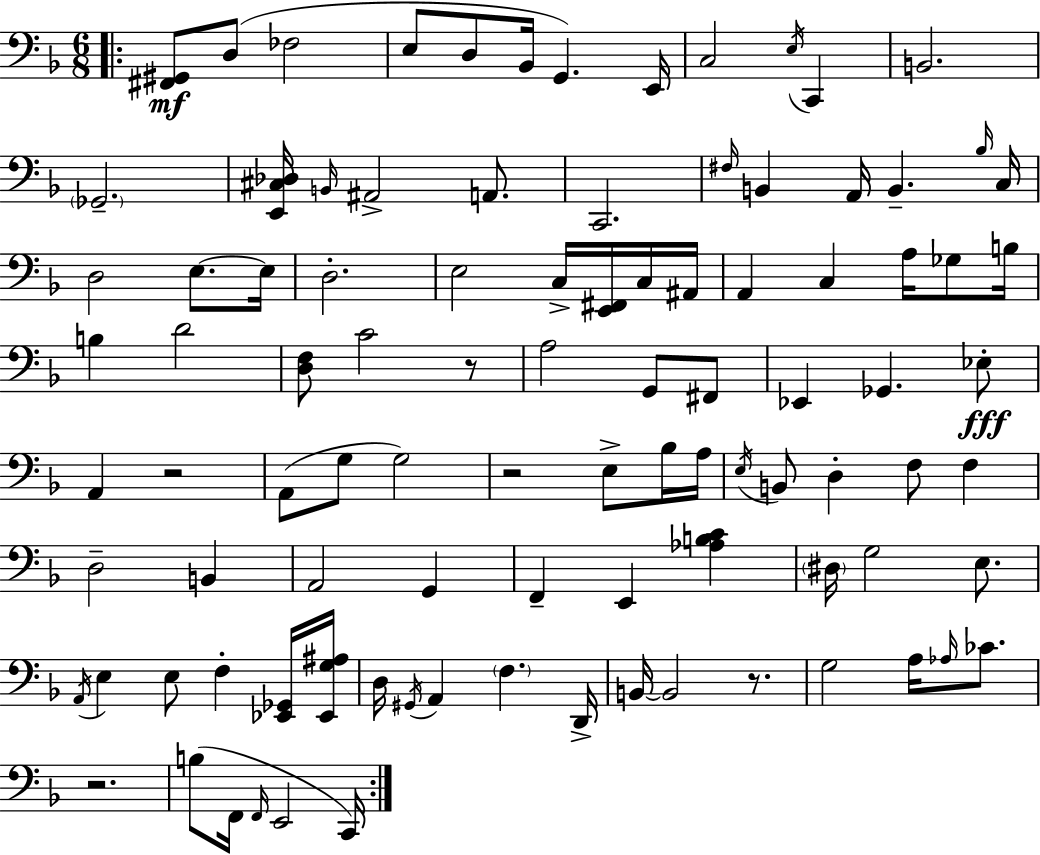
{
  \clef bass
  \numericTimeSignature
  \time 6/8
  \key f \major
  \repeat volta 2 { \bar ".|:" <fis, gis,>8\mf d8( fes2 | e8 d8 bes,16 g,4.) e,16 | c2 \acciaccatura { e16 } c,4 | b,2. | \break \parenthesize ges,2.-- | <e, cis des>16 \grace { b,16 } ais,2-> a,8. | c,2. | \grace { fis16 } b,4 a,16 b,4.-- \grace { bes16 } c16 | \break d2 e8.~ e16 | d2.-. | e2 c16-> <e, fis,>16 c16 ais,16 | a,4 c4 a16 ges8 b16 | \break b4 d'2 | <d f>8 c'2 r8 | a2 g,8 fis,8 | ees,4 ges,4. ees8-.\fff | \break a,4 r2 | a,8( g8 g2) | r2 e8-> bes16 a16 | \acciaccatura { e16 } b,8 d4-. f8 f4 | \break d2-- b,4 | a,2 g,4 | f,4-- e,4 <aes b c'>4 | \parenthesize dis16 g2 e8. | \break \acciaccatura { a,16 } e4 e8 f4-. <ees, ges,>16 <ees, g ais>16 | d16 \acciaccatura { gis,16 } a,4 \parenthesize f4. d,16-> | b,16~ b,2 r8. | g2 a16 \grace { aes16 } ces'8. | \break r2. | b8( f,16 \grace { f,16 } e,2 c,16) | }
}